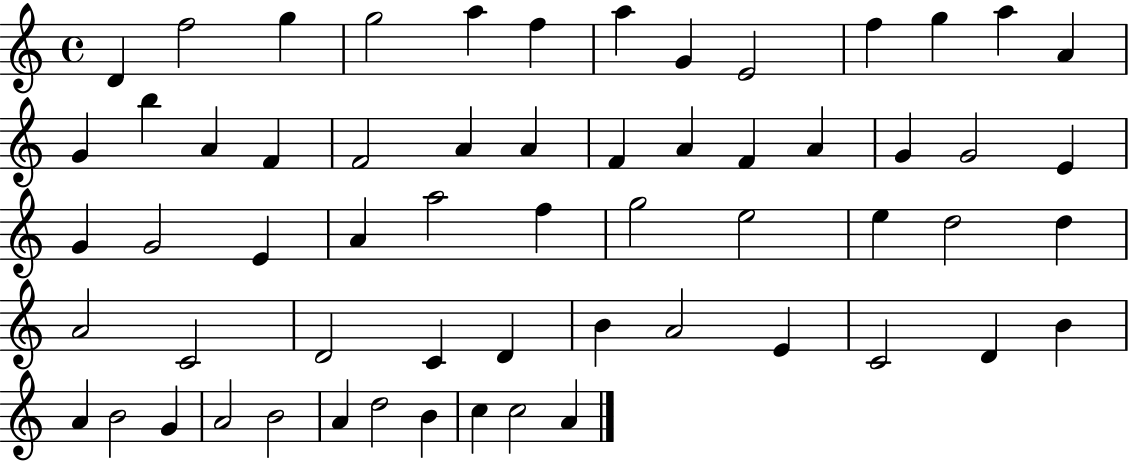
D4/q F5/h G5/q G5/h A5/q F5/q A5/q G4/q E4/h F5/q G5/q A5/q A4/q G4/q B5/q A4/q F4/q F4/h A4/q A4/q F4/q A4/q F4/q A4/q G4/q G4/h E4/q G4/q G4/h E4/q A4/q A5/h F5/q G5/h E5/h E5/q D5/h D5/q A4/h C4/h D4/h C4/q D4/q B4/q A4/h E4/q C4/h D4/q B4/q A4/q B4/h G4/q A4/h B4/h A4/q D5/h B4/q C5/q C5/h A4/q